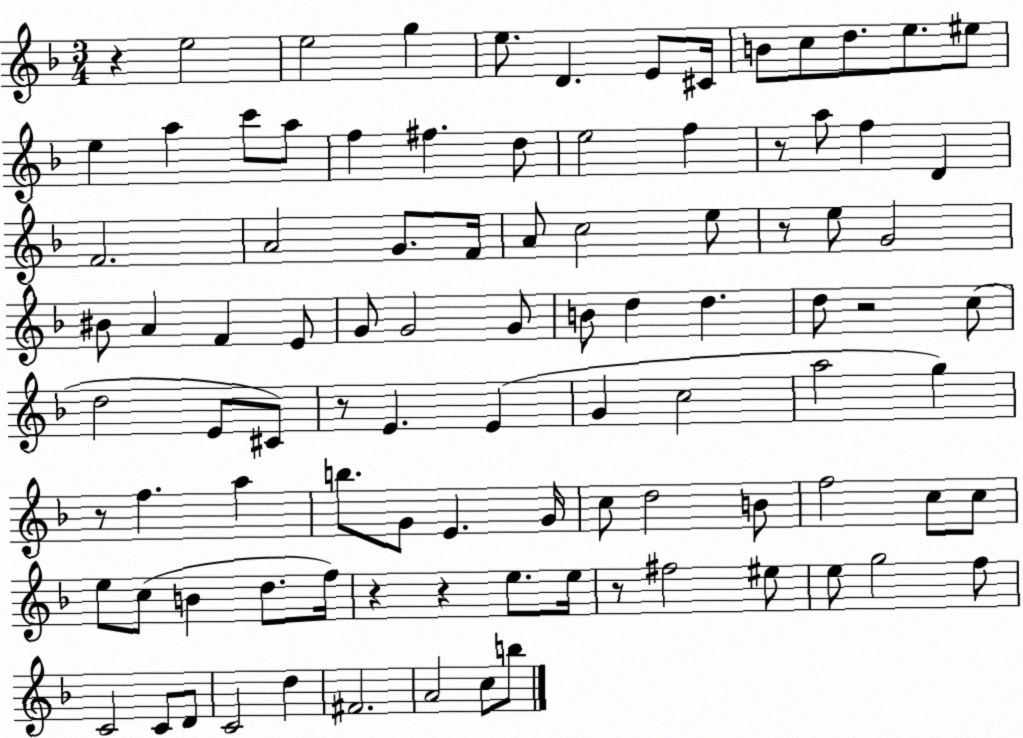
X:1
T:
M:3/4
L:1/8
K:F
z2 e4 | e4 g2 | e3/2 D3 E ^C/2 | =B c d3/2 e3/2 ^e |
e2 a2 c' a | f2 ^f3 d | e4 f2 | z a f2 D2 |
F6 | A4 G3/2 F/2 | A c4 e | z e G4 |
^B A2 F2 E | G G4 G | =B d2 d3 | d z4 (c |
d4 E ^C) | z E3 (E2 | G2 c4 | a4 g2) |
z f3 a2 | =b3/2 G E3 G/2 | c d4 =B | f4 c c |
e (c =B2 d3/2 f/2) | z2 z2 e3/2 e/2 | z ^f4 ^e | e g4 f |
C4 C D | C4 d2 | ^F6 | A4 c =b |]